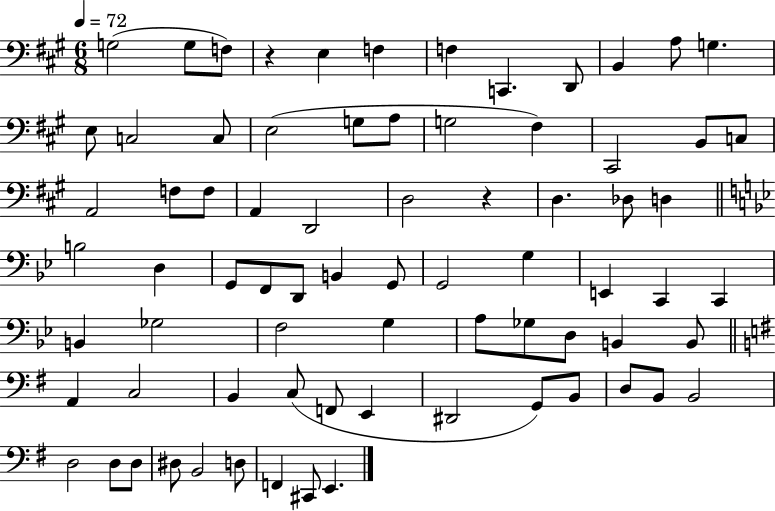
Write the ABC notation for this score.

X:1
T:
M:6/8
L:1/8
Q:1/4=72
K:A clef=bass
(=G,4 =G, =F,) | z2 E,2 =F,2 | =F,2 =C,,3 D,, | B,,2 A, =G,3 |
E, =C,4 =C, | (E,4 =G, A, | =G,4 F,2) | C,,4 B,, =C, |
A,,4 =F, =F, | A,,2 D,,4 | D,4 z2 | D,3 _D, =D,2 ||
K:Gm clef=bass
=B,4 D,2 | G,, F,, D,, =B,,2 G,, | G,,4 G,2 | =E,,2 C,,2 C,,2 |
=B,,2 _G,4 | F,4 G,2 | A, _G, D, =B,,2 =B,, ||
K:Em clef=bass
A,,2 C,4 | B,,2 (C, =F,, E,,2 | ^D,,4 G,,) B,, | D, B,, B,,4 |
D,4 D, D, | ^D, B,,4 =D, | =F,,2 ^C,, E,,3 |]